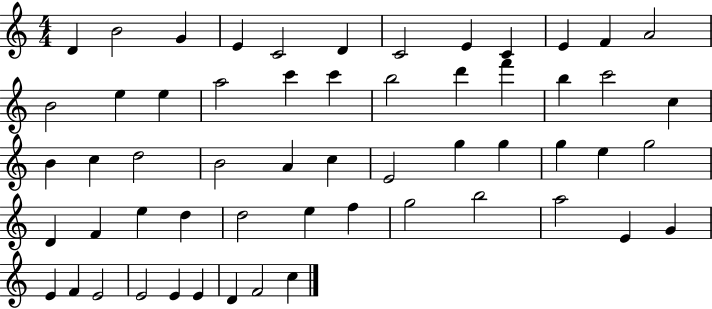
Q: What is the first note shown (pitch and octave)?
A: D4